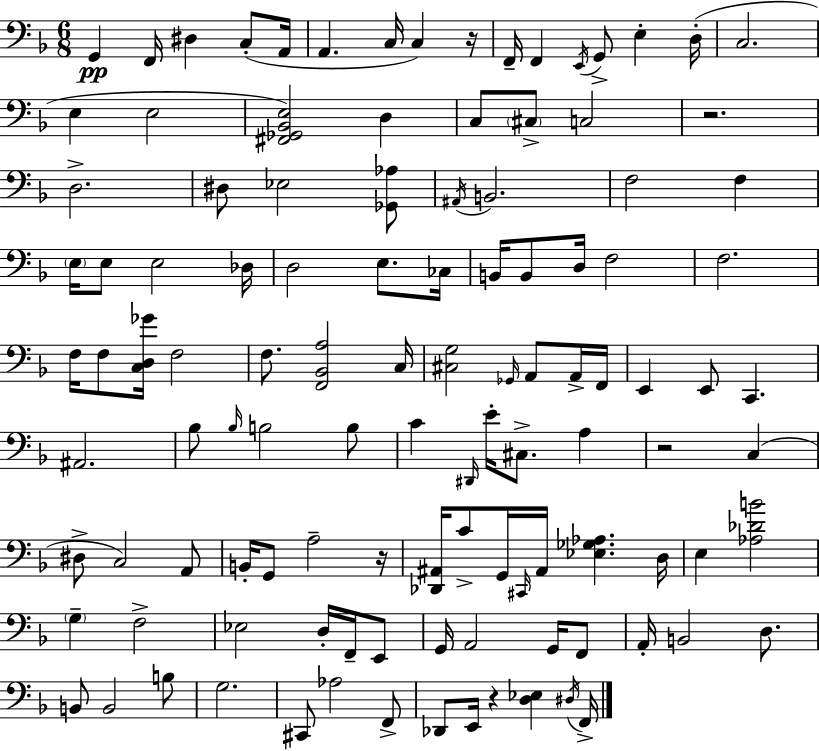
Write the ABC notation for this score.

X:1
T:
M:6/8
L:1/8
K:Dm clef=bass
!pp!G,,2 F,,/2 ^D,2 (.C, A,,/2 | A,,3 C,/2 C,2) z/2 | !tenuto!F,,/2 F,,2 {/E,,/2} !accent!G,, .E,2 (.D,/2 | C,6 |
E,2 E,4 | [^F,,_G,,B,,E,]4) D,2 | C, !accent!^C, =C,4 | z6 |
!accent!D,6 | ^D, _E,4 [_G,,_A,] | {/^A,,/2} =B,,6 | F,4 F,2 |
E,/2 E, E,4 _D,/2 | D,4 E,3/2 _C,/2 | =B,,/2 =B,, D,/2 F,4 | F,6 |
F,/2 F, [C,D,_G]/2 F,4 | F,3/2 [F,,B,,A,]4 C,/2 | [^C,G,]4 {_G,,/2} A,, !accent!A,,/2 F,,/2 | E,,2 E,, C,,3 |
^A,,6 | B, {B,/2} =B,4 =B, | C2 {^D,,/2} .E/2 !accent!^C,3/2 A,2 | z4 (C,2 |
!accent!^D, C,4) A,, | .=B,,/2 G,, !tenuto!A,4 z/2 | [_D,,^A,,]/2 !accent!C G,,/2 {^C,,/2} ^A,,/2 [_E,_G,_A,]3 =D,/2 | E,2 [_A,_D=B]4 |
!tenuto!G,2 !accent!F,4 | _E,4 .D,/2 !tenuto!F,,/2 =E,, | G,,/2 A,,4 G,,/2 F,, | .A,,/2 =B,,4 D,3/2 |
=B,, =B,,4 =B, | G,6 | ^C,, _A,4 !accent!F,, | _D,, E,,/2 z2 [=D,_E,]2 {/^D,/2} !accent!F,,/2 |]